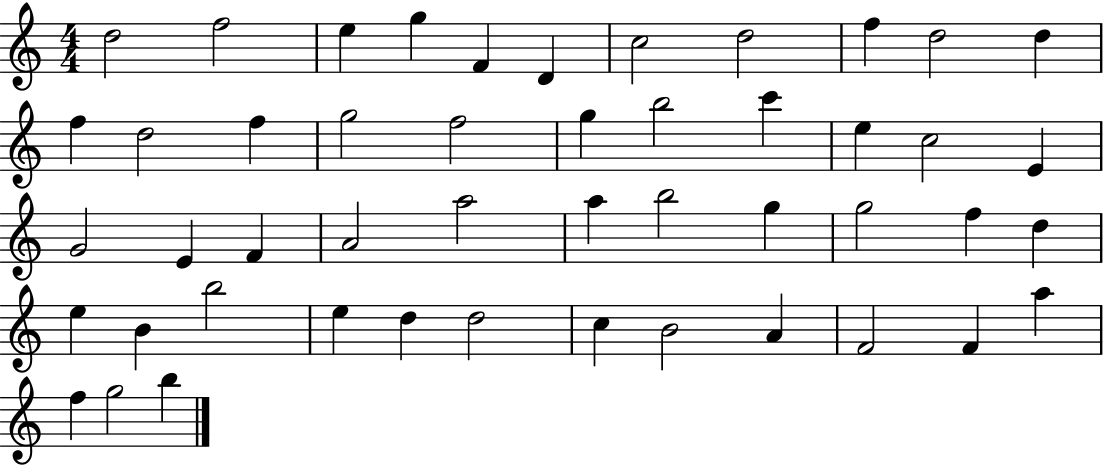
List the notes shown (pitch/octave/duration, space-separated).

D5/h F5/h E5/q G5/q F4/q D4/q C5/h D5/h F5/q D5/h D5/q F5/q D5/h F5/q G5/h F5/h G5/q B5/h C6/q E5/q C5/h E4/q G4/h E4/q F4/q A4/h A5/h A5/q B5/h G5/q G5/h F5/q D5/q E5/q B4/q B5/h E5/q D5/q D5/h C5/q B4/h A4/q F4/h F4/q A5/q F5/q G5/h B5/q